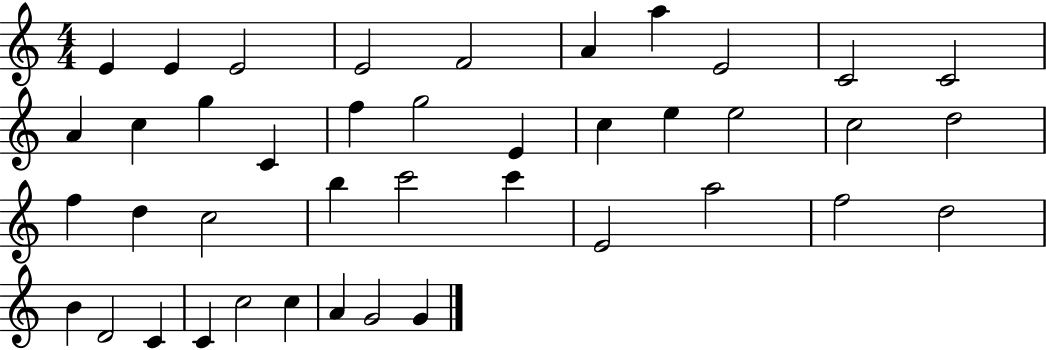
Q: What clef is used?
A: treble